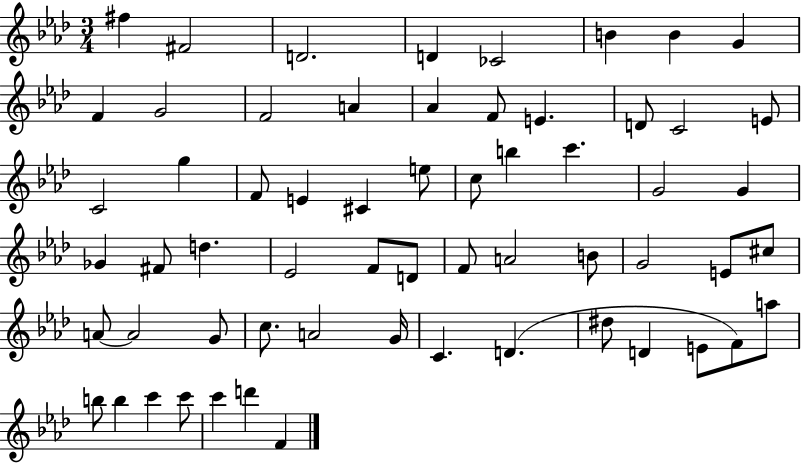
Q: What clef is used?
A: treble